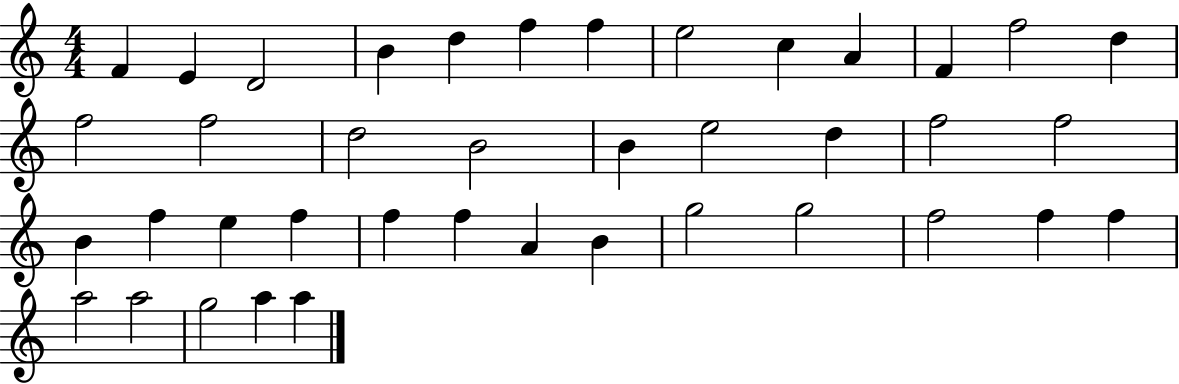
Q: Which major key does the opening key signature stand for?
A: C major